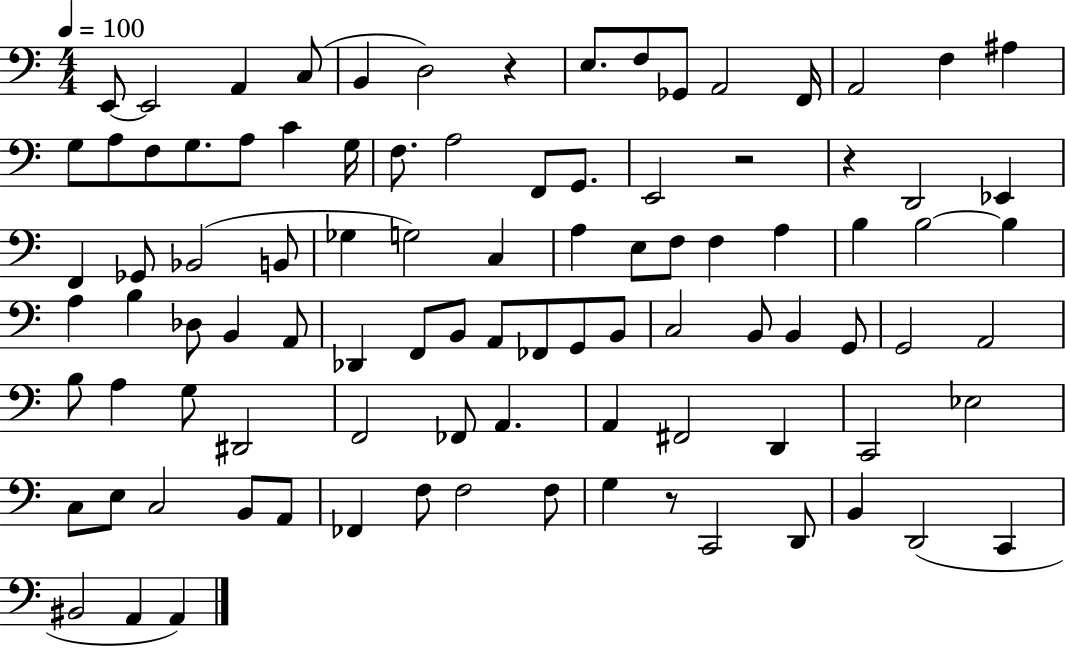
{
  \clef bass
  \numericTimeSignature
  \time 4/4
  \key c \major
  \tempo 4 = 100
  e,8~ e,2 a,4 c8( | b,4 d2) r4 | e8. f8 ges,8 a,2 f,16 | a,2 f4 ais4 | \break g8 a8 f8 g8. a8 c'4 g16 | f8. a2 f,8 g,8. | e,2 r2 | r4 d,2 ees,4 | \break f,4 ges,8 bes,2( b,8 | ges4 g2) c4 | a4 e8 f8 f4 a4 | b4 b2~ b4 | \break a4 b4 des8 b,4 a,8 | des,4 f,8 b,8 a,8 fes,8 g,8 b,8 | c2 b,8 b,4 g,8 | g,2 a,2 | \break b8 a4 g8 dis,2 | f,2 fes,8 a,4. | a,4 fis,2 d,4 | c,2 ees2 | \break c8 e8 c2 b,8 a,8 | fes,4 f8 f2 f8 | g4 r8 c,2 d,8 | b,4 d,2( c,4 | \break bis,2 a,4 a,4) | \bar "|."
}